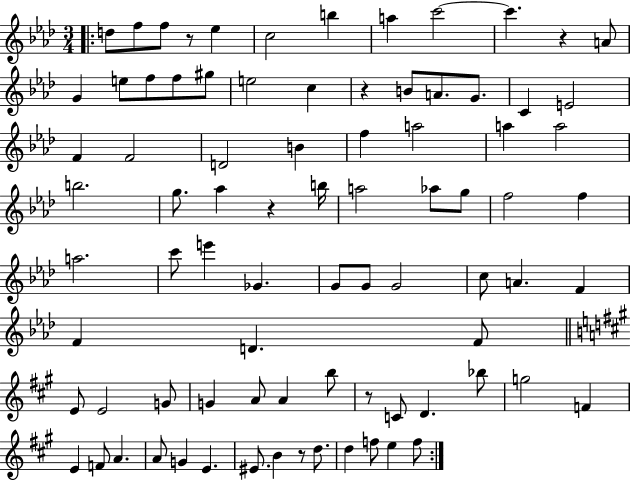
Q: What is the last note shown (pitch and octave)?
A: F5